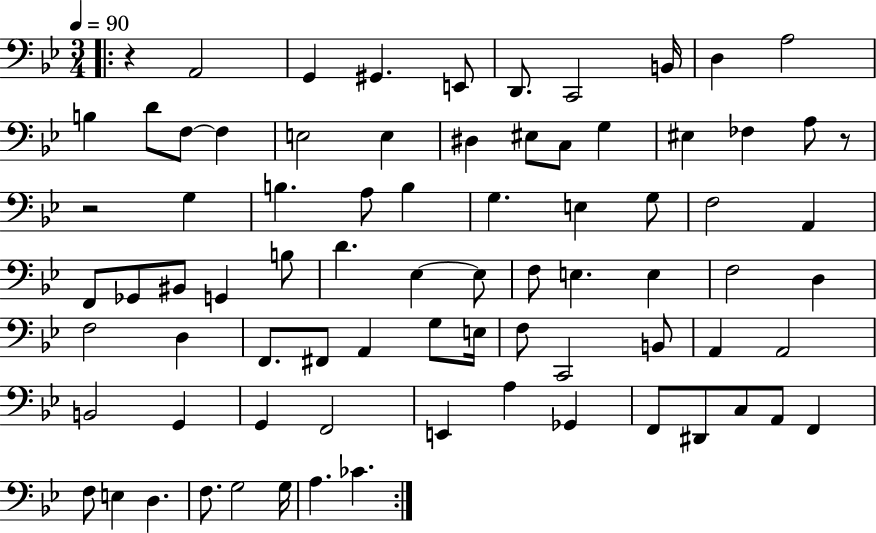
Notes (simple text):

R/q A2/h G2/q G#2/q. E2/e D2/e. C2/h B2/s D3/q A3/h B3/q D4/e F3/e F3/q E3/h E3/q D#3/q E#3/e C3/e G3/q E#3/q Fb3/q A3/e R/e R/h G3/q B3/q. A3/e B3/q G3/q. E3/q G3/e F3/h A2/q F2/e Gb2/e B#2/e G2/q B3/e D4/q. Eb3/q Eb3/e F3/e E3/q. E3/q F3/h D3/q F3/h D3/q F2/e. F#2/e A2/q G3/e E3/s F3/e C2/h B2/e A2/q A2/h B2/h G2/q G2/q F2/h E2/q A3/q Gb2/q F2/e D#2/e C3/e A2/e F2/q F3/e E3/q D3/q. F3/e. G3/h G3/s A3/q. Cb4/q.